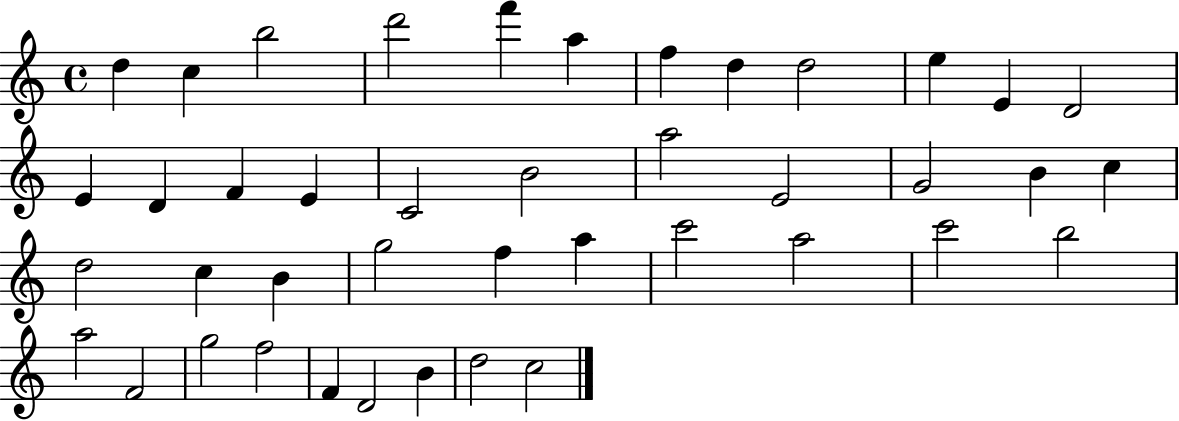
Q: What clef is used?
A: treble